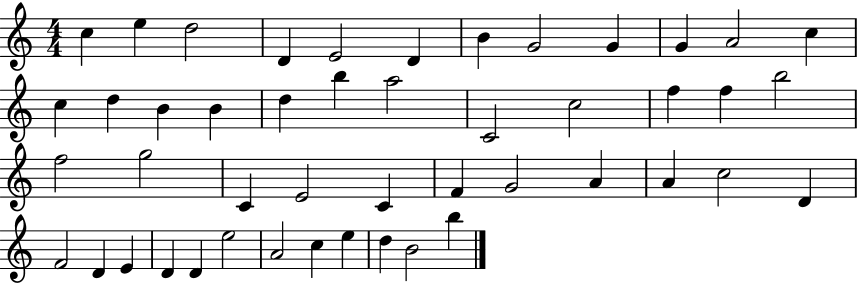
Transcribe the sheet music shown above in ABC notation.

X:1
T:
M:4/4
L:1/8
K:C
c2 e2 d4 | D2 E4 D2 | B2 G4 G2 | G2 A4 c2 |
c2 d2 B2 B2 | d2 b2 a4 | C4 c4 | f2 f2 b4 |
f4 g4 | C2 E4 C2 | F2 G4 A2 | A2 c4 D2 |
F4 D2 E2 | D2 D2 e4 | A4 c2 e2 | d2 B4 b2 |]